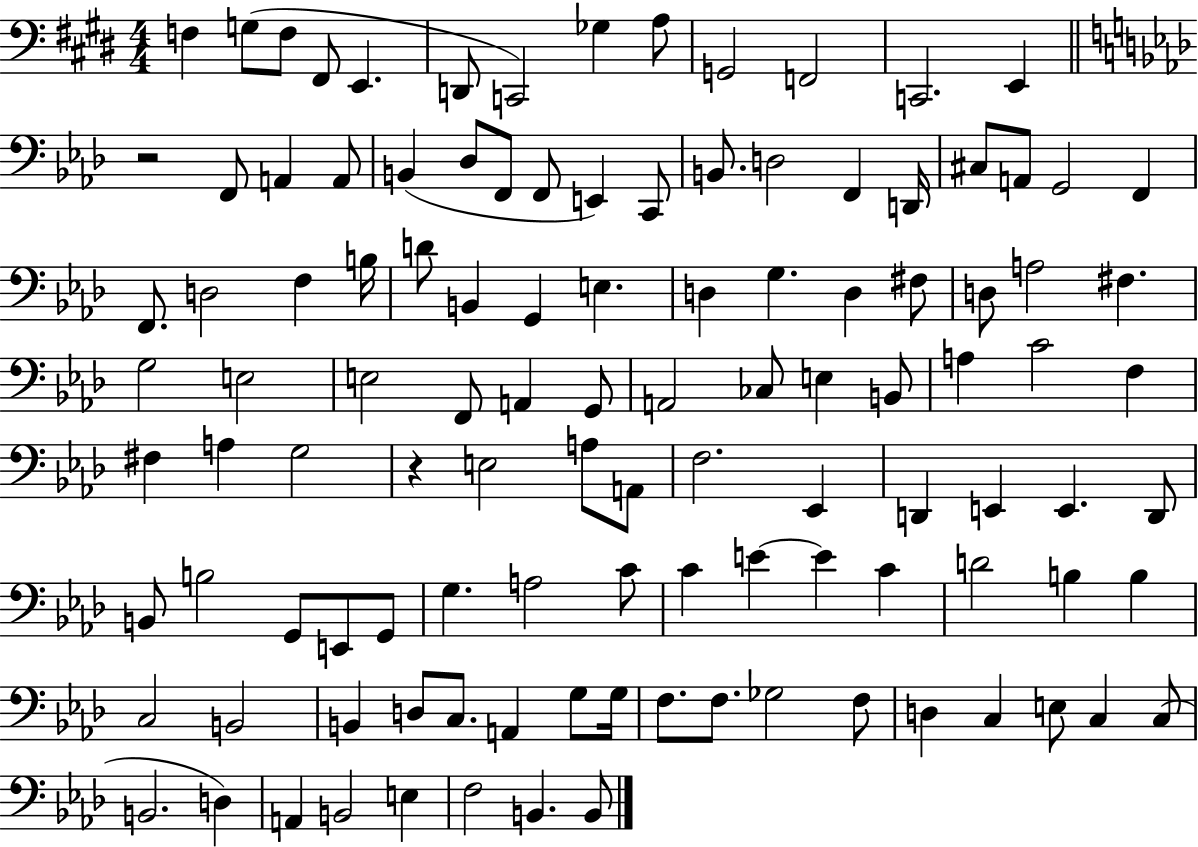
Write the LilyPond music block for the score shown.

{
  \clef bass
  \numericTimeSignature
  \time 4/4
  \key e \major
  f4 g8( f8 fis,8 e,4. | d,8 c,2) ges4 a8 | g,2 f,2 | c,2. e,4 | \break \bar "||" \break \key aes \major r2 f,8 a,4 a,8 | b,4( des8 f,8 f,8 e,4) c,8 | b,8. d2 f,4 d,16 | cis8 a,8 g,2 f,4 | \break f,8. d2 f4 b16 | d'8 b,4 g,4 e4. | d4 g4. d4 fis8 | d8 a2 fis4. | \break g2 e2 | e2 f,8 a,4 g,8 | a,2 ces8 e4 b,8 | a4 c'2 f4 | \break fis4 a4 g2 | r4 e2 a8 a,8 | f2. ees,4 | d,4 e,4 e,4. d,8 | \break b,8 b2 g,8 e,8 g,8 | g4. a2 c'8 | c'4 e'4~ e'4 c'4 | d'2 b4 b4 | \break c2 b,2 | b,4 d8 c8. a,4 g8 g16 | f8. f8. ges2 f8 | d4 c4 e8 c4 c8( | \break b,2. d4) | a,4 b,2 e4 | f2 b,4. b,8 | \bar "|."
}